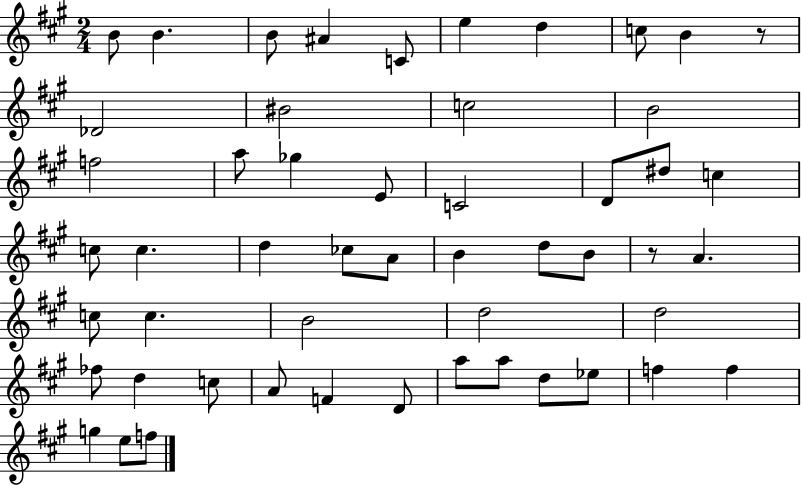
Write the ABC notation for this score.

X:1
T:
M:2/4
L:1/8
K:A
B B3 | B ^A2 =C | e2 d2 | =c B2 z |
_D4 | ^B4 | =c4 | B4 |
=f4 | a _g2 E | =C4 | D ^d =c2 |
=c =c3 | d2 _c A | B2 d B | z A3 |
=c =c3 | B4 | d4 | d4 |
_f d2 =c | A =F2 D | a a d _e | =f2 =f2 |
=g2 e =f |]